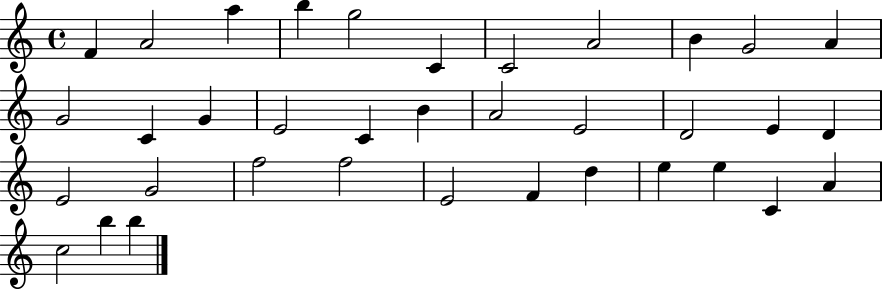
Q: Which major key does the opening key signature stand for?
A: C major